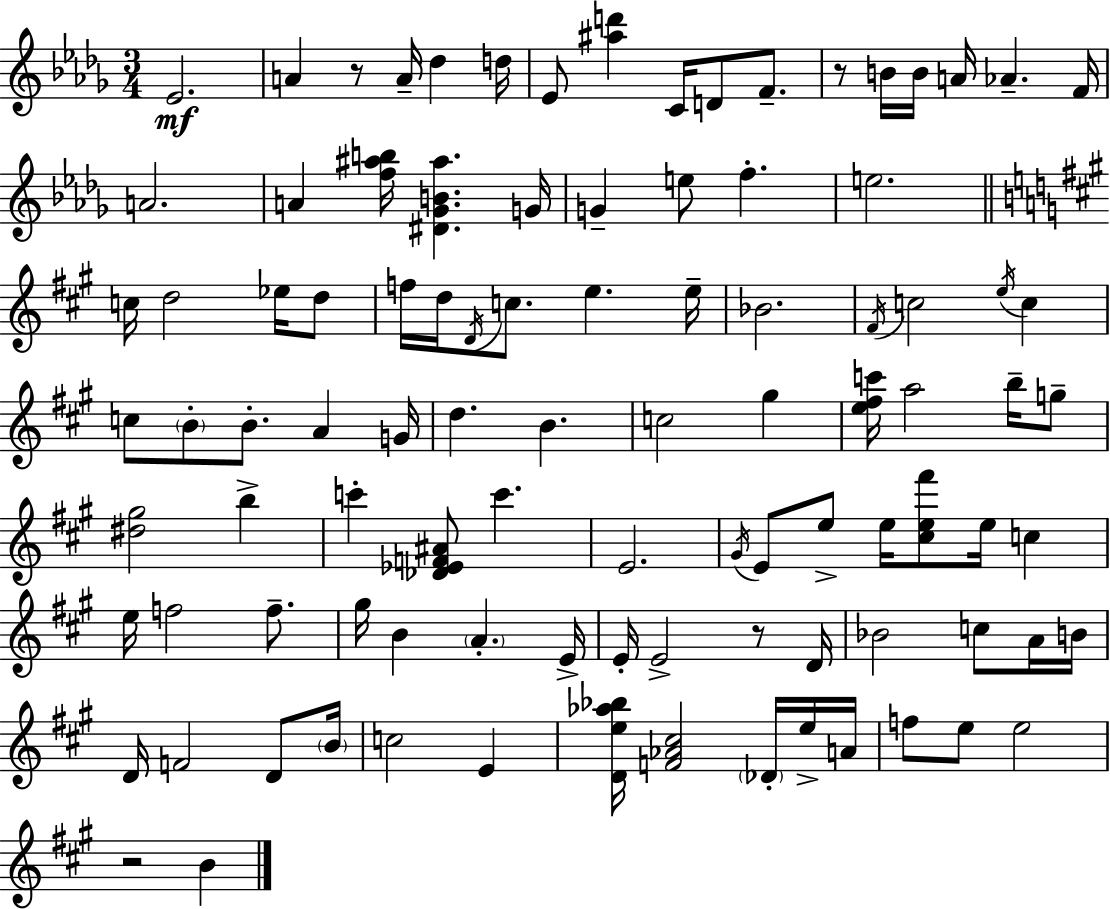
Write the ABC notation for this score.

X:1
T:
M:3/4
L:1/8
K:Bbm
!mf!E6 | =A2 z !tenuto!=A/2 d2 =d/2 | E [^a=d']2 C/2 =D !tenuto!F3/2 | z =B/2 =B/2 =A/2 !tenuto!_A3 F/2 |
=A6 | =A2 [f^a=b]/2 [^DG=B^a]3 =G/2 | !tenuto!=G2 =e .f3 | =e6 ||
K:A
=c/2 d4 _e/2 d | =f/2 d/2 {/D/2} =c3/2 e3 !tenuto!e/2 | _B6 | {/F/2} =c4 {/e/2} =c2 |
=c .B .B3/2 A2 =G/2 | d3 B3 | =c4 g2 | [ef=c']/2 a4 !tenuto!b/2 !tenuto!=g |
[^dg]4 !accent!b2 | .=c'2 [_D_E=F^A] =c'3 | E6 | {/G/2} E !accent!e e/2 [cef'] e/2 =c2 |
e/2 =f4 !tenuto!=f3/2 | g/2 B2 .A3 !accent!E/2 | .E/2 !accent!E4 z D/2 | _B4 =c A/2 =B/2 |
D/2 =F4 D B/2 | =c4 E2 | [De_a_b]/2 [=F_Ac]4 ._D/2 !accent!e/2 =A/2 | =f e e4 |
z4 B2 |]